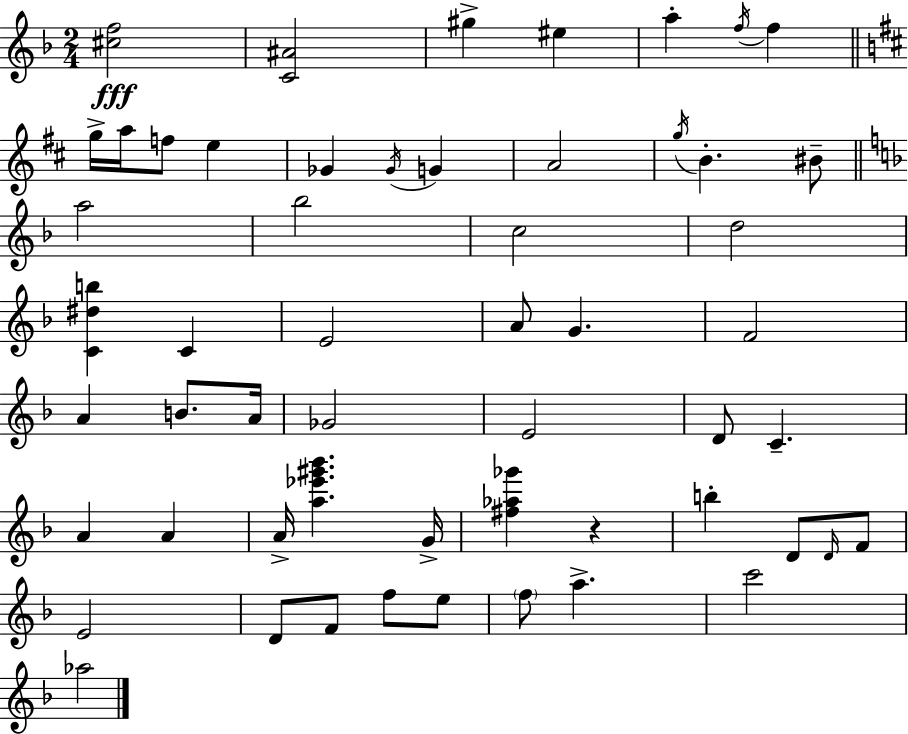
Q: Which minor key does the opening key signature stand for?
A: D minor